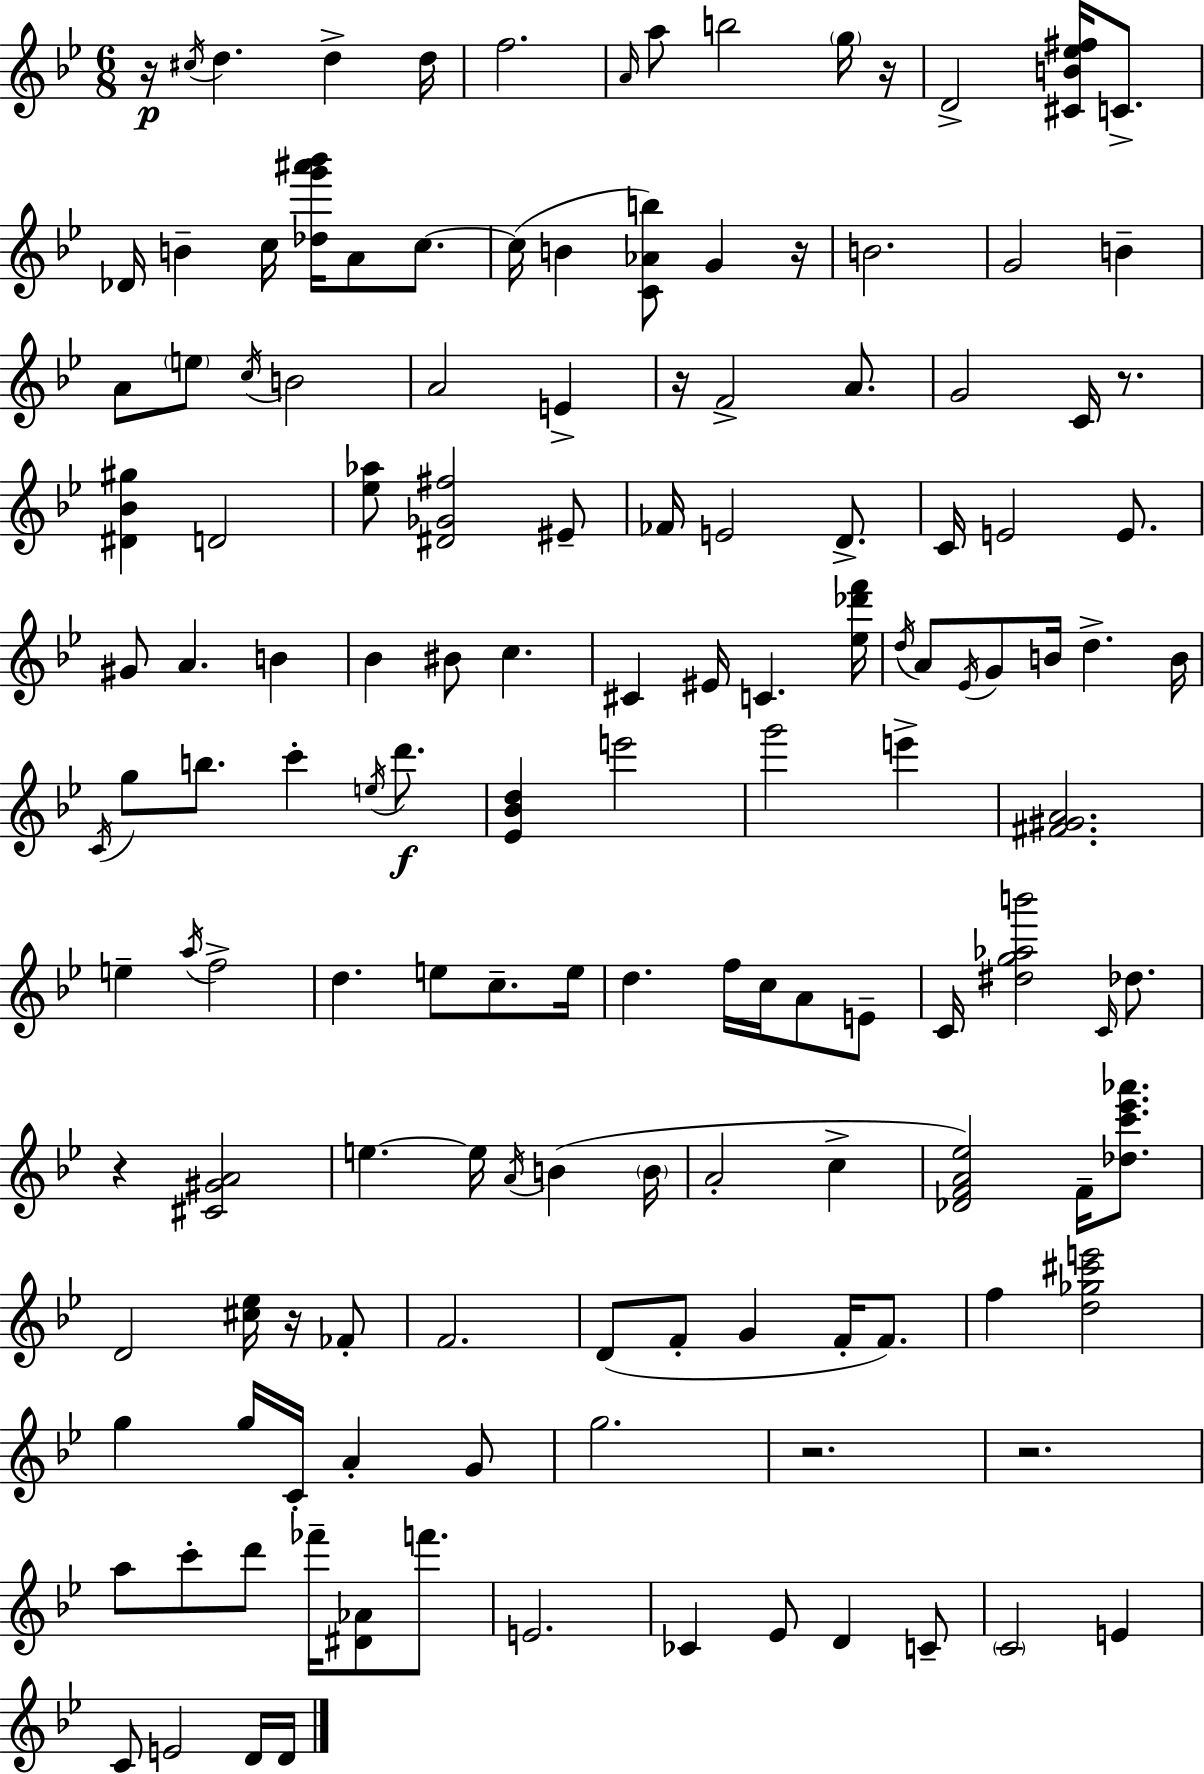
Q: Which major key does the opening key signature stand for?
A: Bb major